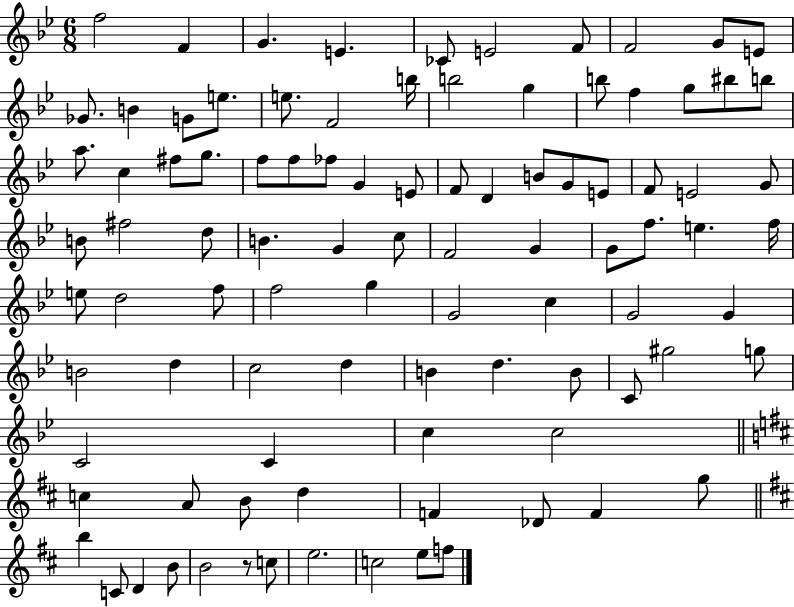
F5/h F4/q G4/q. E4/q. Cb4/e E4/h F4/e F4/h G4/e E4/e Gb4/e. B4/q G4/e E5/e. E5/e. F4/h B5/s B5/h G5/q B5/e F5/q G5/e B#5/e B5/e A5/e. C5/q F#5/e G5/e. F5/e F5/e Fb5/e G4/q E4/e F4/e D4/q B4/e G4/e E4/e F4/e E4/h G4/e B4/e F#5/h D5/e B4/q. G4/q C5/e F4/h G4/q G4/e F5/e. E5/q. F5/s E5/e D5/h F5/e F5/h G5/q G4/h C5/q G4/h G4/q B4/h D5/q C5/h D5/q B4/q D5/q. B4/e C4/e G#5/h G5/e C4/h C4/q C5/q C5/h C5/q A4/e B4/e D5/q F4/q Db4/e F4/q G5/e B5/q C4/e D4/q B4/e B4/h R/e C5/e E5/h. C5/h E5/e F5/e